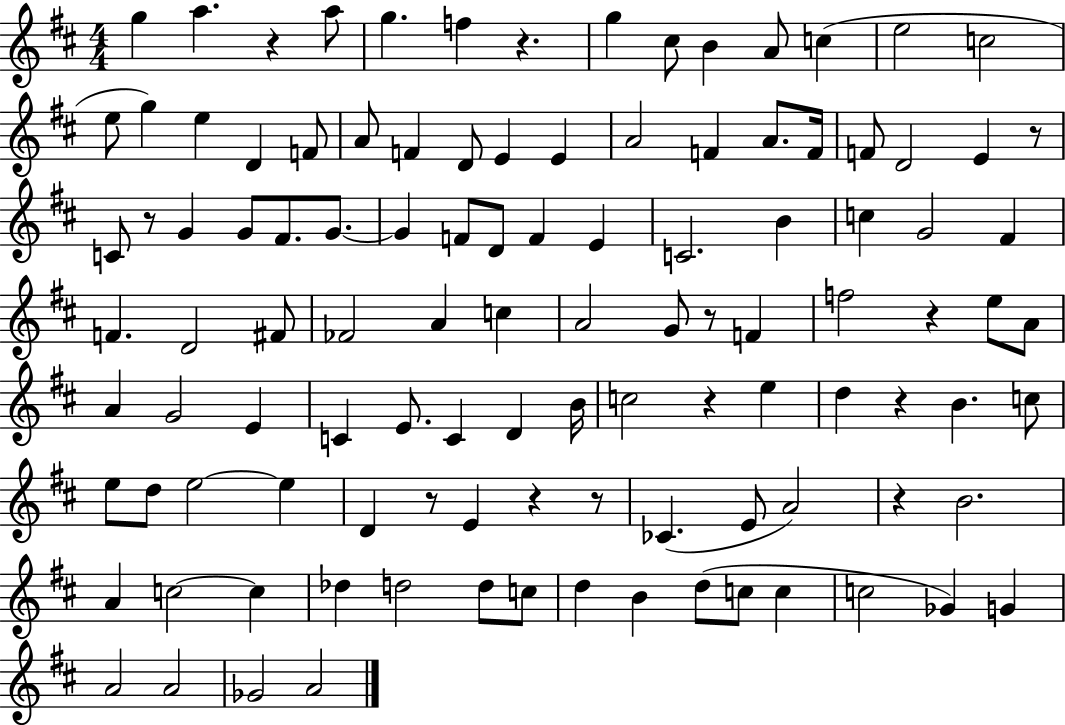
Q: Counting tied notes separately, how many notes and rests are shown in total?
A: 110